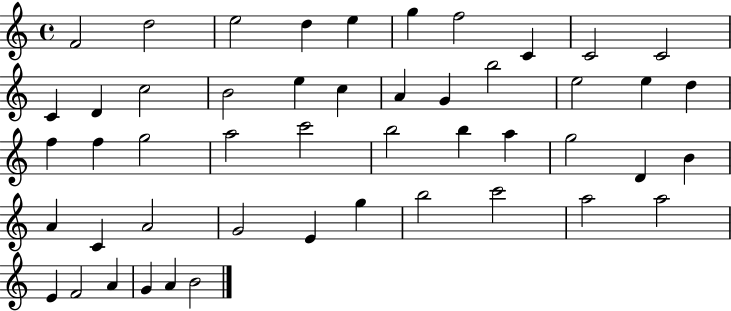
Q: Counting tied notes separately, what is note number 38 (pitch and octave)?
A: E4